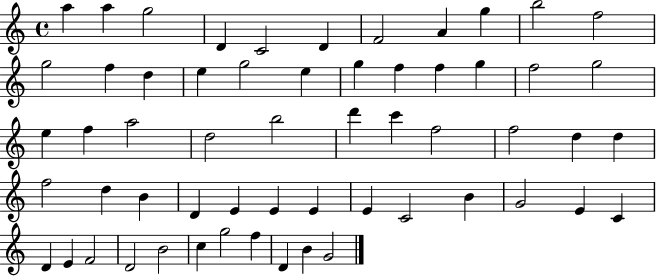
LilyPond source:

{
  \clef treble
  \time 4/4
  \defaultTimeSignature
  \key c \major
  a''4 a''4 g''2 | d'4 c'2 d'4 | f'2 a'4 g''4 | b''2 f''2 | \break g''2 f''4 d''4 | e''4 g''2 e''4 | g''4 f''4 f''4 g''4 | f''2 g''2 | \break e''4 f''4 a''2 | d''2 b''2 | d'''4 c'''4 f''2 | f''2 d''4 d''4 | \break f''2 d''4 b'4 | d'4 e'4 e'4 e'4 | e'4 c'2 b'4 | g'2 e'4 c'4 | \break d'4 e'4 f'2 | d'2 b'2 | c''4 g''2 f''4 | d'4 b'4 g'2 | \break \bar "|."
}